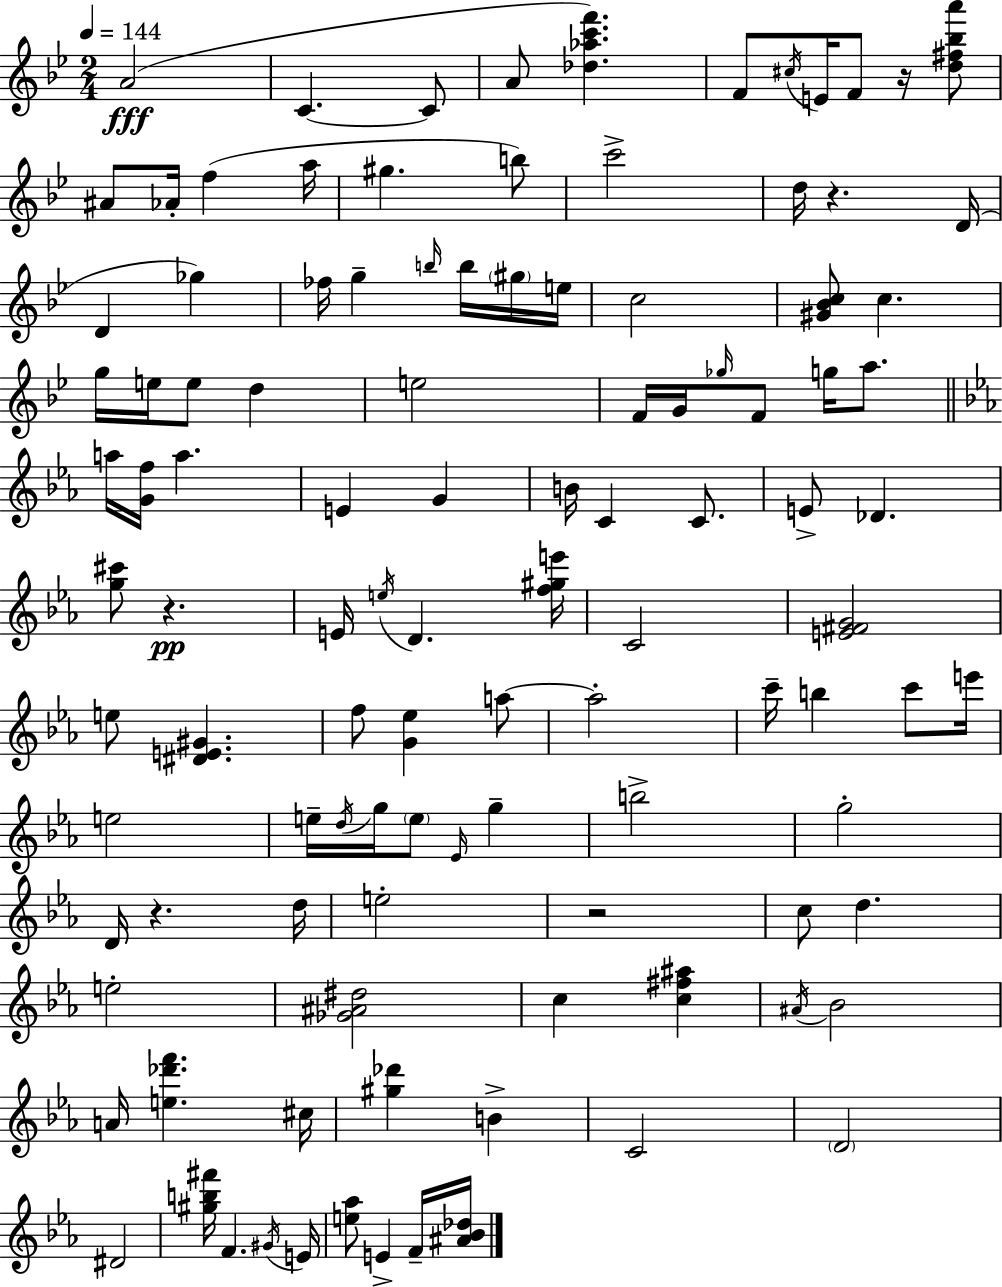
A4/h C4/q. C4/e A4/e [Db5,Ab5,C6,F6]/q. F4/e {C#5/s} E4/s F4/e R/s [D5,F#5,Bb5,A6]/e A#4/e Ab4/s F5/q A5/s G#5/q. B5/e C6/h D5/s R/q. D4/s D4/q Gb5/q Fb5/s G5/q {B5/s} B5/s G#5/s E5/s C5/h [G#4,Bb4,C5]/e C5/q. G5/s E5/s E5/e D5/q E5/h F4/s G4/s {Gb5/s} F4/e G5/s A5/e. A5/s [G4,F5]/s A5/q. E4/q G4/q B4/s C4/q C4/e. E4/e Db4/q. [G5,C#6]/e R/q. E4/s {E5/s} D4/q. [F5,G#5,E6]/s C4/h [E4,F#4,G4]/h E5/e [D#4,E4,G#4]/q. F5/e [G4,Eb5]/q A5/e A5/h C6/s B5/q C6/e E6/s E5/h E5/s {D5/s} G5/s E5/e {Eb4/s} G5/q B5/h G5/h D4/s R/q. D5/s E5/h R/h C5/e D5/q. E5/h [Gb4,A#4,D#5]/h C5/q [C5,F#5,A#5]/q {A#4/s} Bb4/h A4/s [E5,Db6,F6]/q. C#5/s [G#5,Db6]/q B4/q C4/h D4/h D#4/h [G#5,B5,F#6]/s F4/q. {G#4/s} E4/s [E5,Ab5]/e E4/q F4/s [A#4,Bb4,Db5]/s